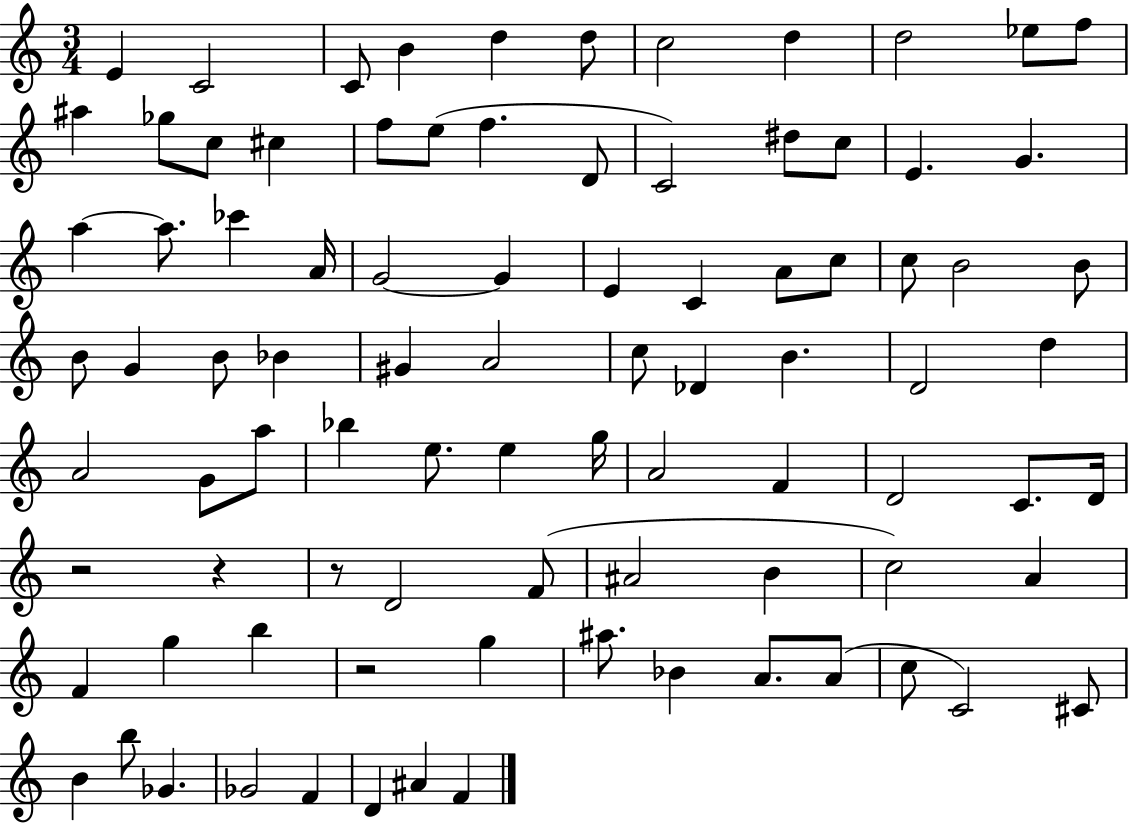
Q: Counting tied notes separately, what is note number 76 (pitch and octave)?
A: C4